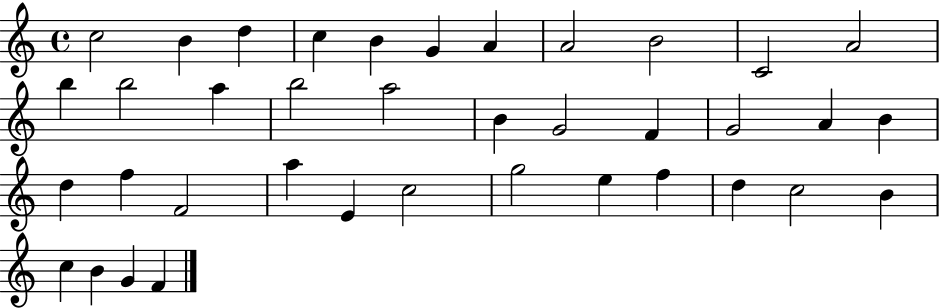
C5/h B4/q D5/q C5/q B4/q G4/q A4/q A4/h B4/h C4/h A4/h B5/q B5/h A5/q B5/h A5/h B4/q G4/h F4/q G4/h A4/q B4/q D5/q F5/q F4/h A5/q E4/q C5/h G5/h E5/q F5/q D5/q C5/h B4/q C5/q B4/q G4/q F4/q